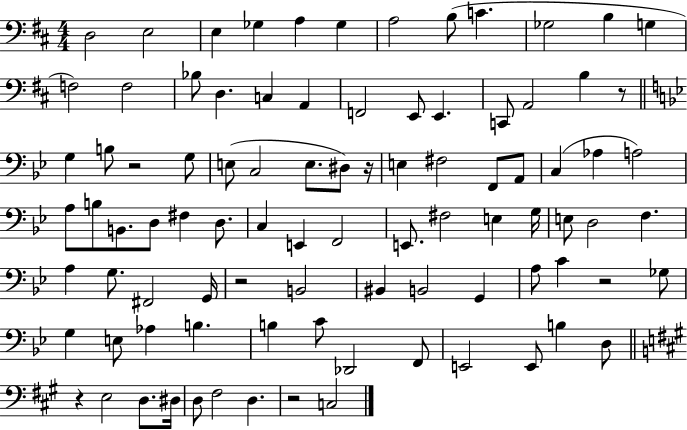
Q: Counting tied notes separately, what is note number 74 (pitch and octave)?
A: E2